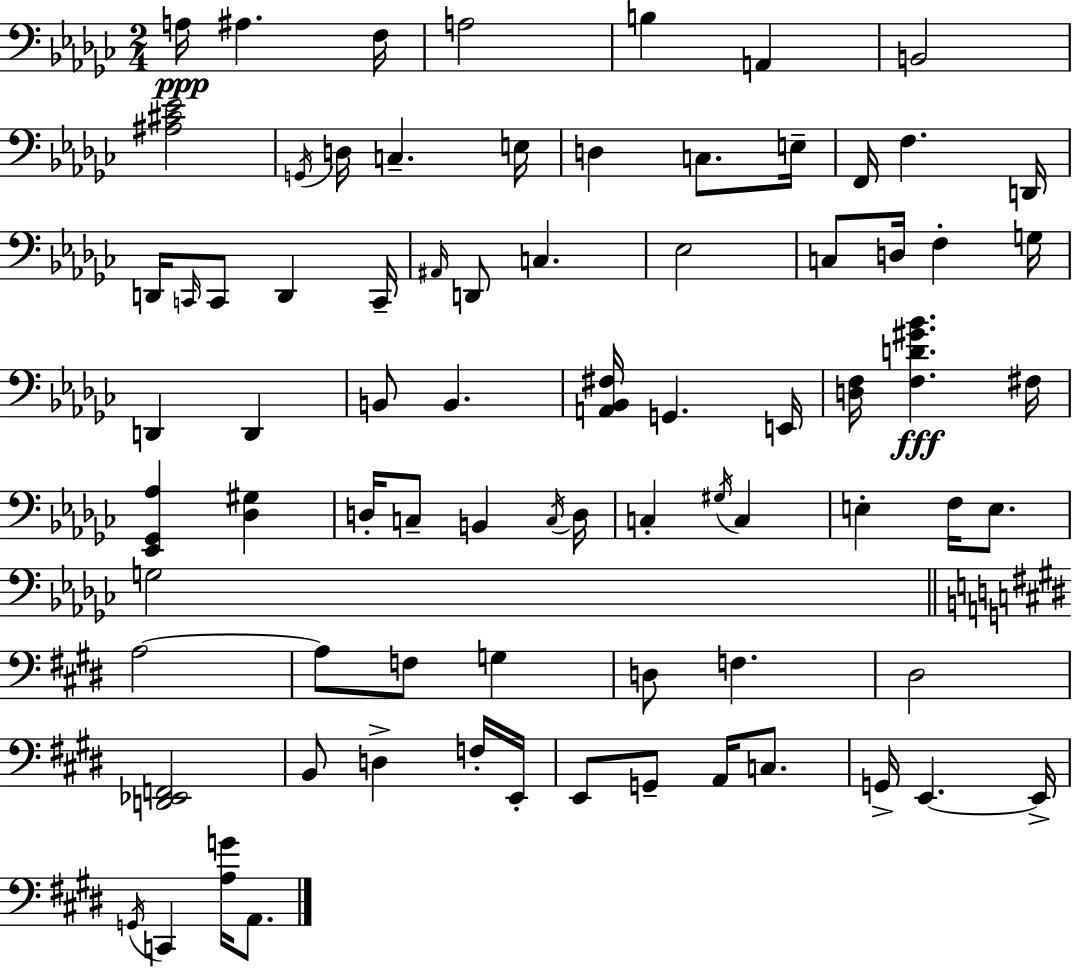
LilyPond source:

{
  \clef bass
  \numericTimeSignature
  \time 2/4
  \key ees \minor
  a16\ppp ais4. f16 | a2 | b4 a,4 | b,2 | \break <ais cis' ees'>2 | \acciaccatura { g,16 } d16 c4.-- e16 | d4 c8. e16-- | f,16 f4. d,16 | \break d,16 \grace { c,16 } c,8 d,4 c,16-- | \grace { ais,16 } d,8 c4. | ees2 | c8 d16 f4-. g16 | \break d,4 d,4 | b,8 b,4. | <a, bes, fis>16 g,4. e,16 | <d f>16 <f d' gis' bes'>4.\fff fis16 | \break <ees, ges, aes>4 <des gis>4 | d16-. c8-- b,4 \acciaccatura { c16 } d16 | c4-. \acciaccatura { gis16 } c4 | e4-. f16 e8. | \break g2 | \bar "||" \break \key e \major a2~ | a8 f8 g4 | d8 f4. | dis2 | \break <d, ees, f,>2 | b,8 d4-> f16-. e,16-. | e,8 g,8-- a,16 c8. | g,16-> e,4.~ e,16-> | \break \acciaccatura { g,16 } c,4 <a g'>16 a,8. | \bar "|."
}